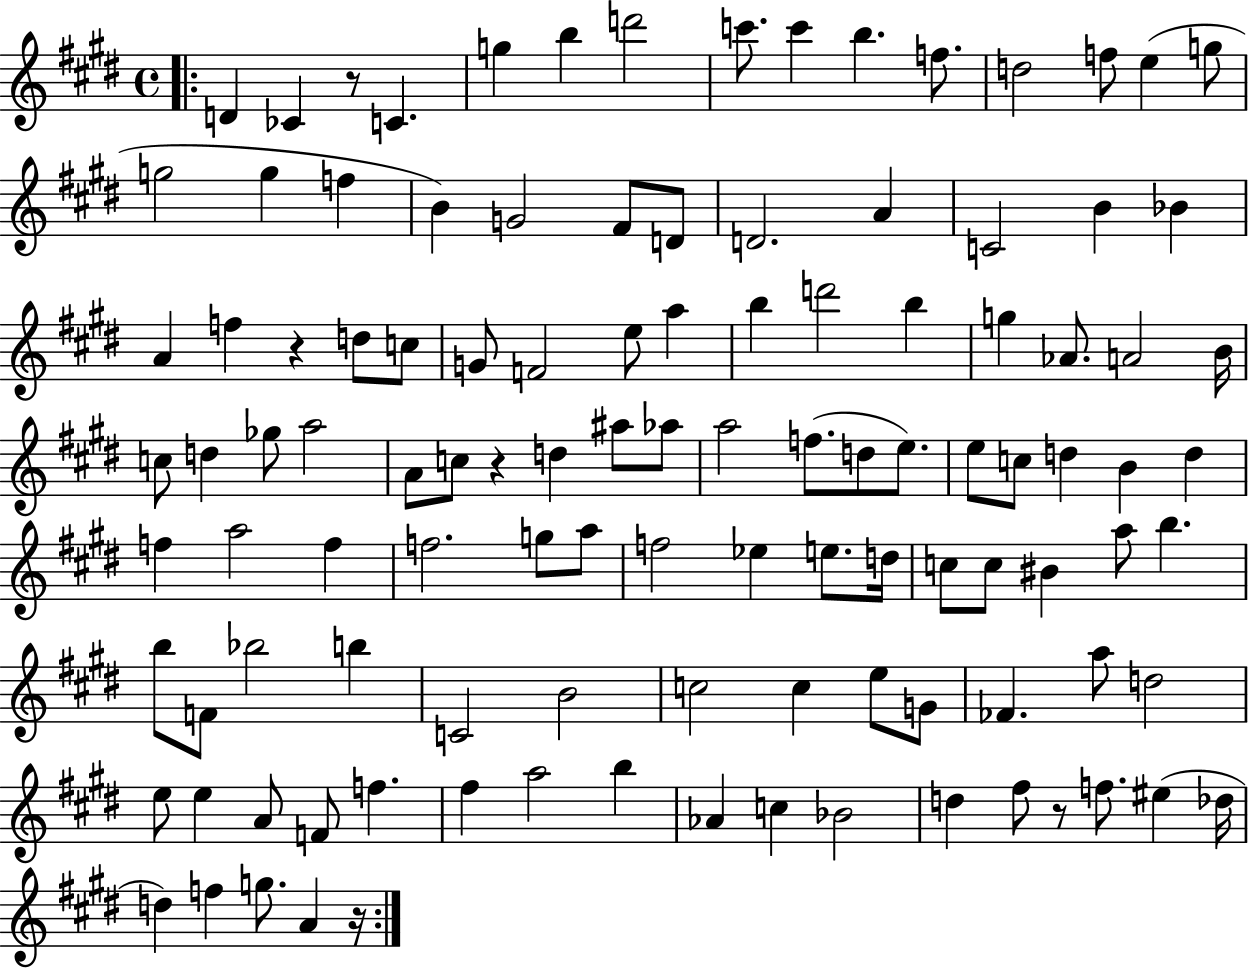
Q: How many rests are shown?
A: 5